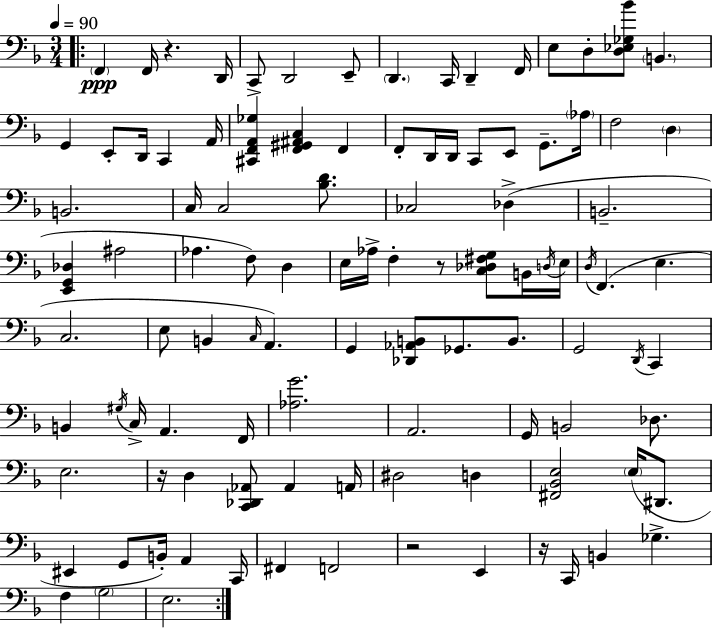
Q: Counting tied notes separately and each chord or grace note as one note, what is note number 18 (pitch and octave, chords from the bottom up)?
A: C2